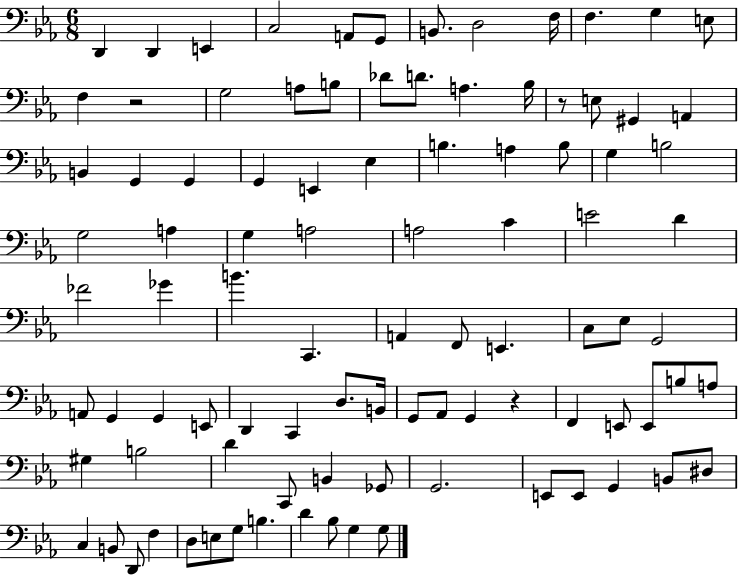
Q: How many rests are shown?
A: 3